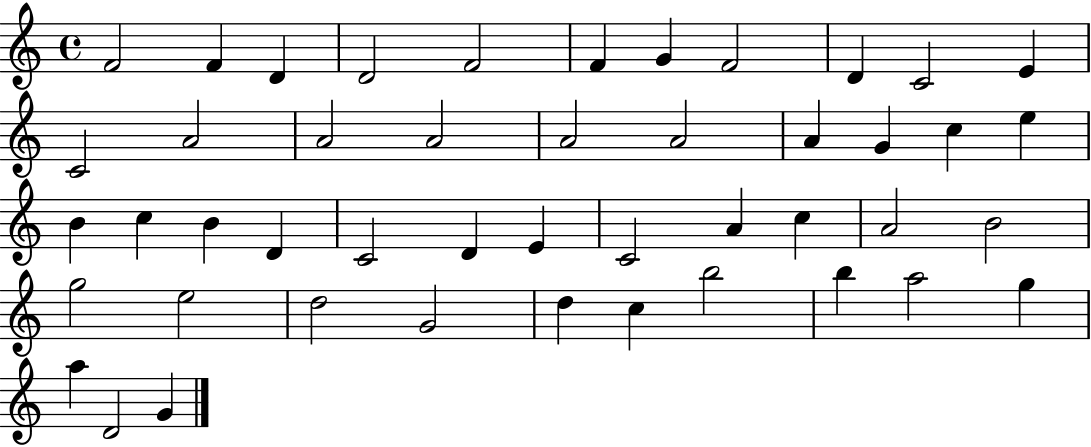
F4/h F4/q D4/q D4/h F4/h F4/q G4/q F4/h D4/q C4/h E4/q C4/h A4/h A4/h A4/h A4/h A4/h A4/q G4/q C5/q E5/q B4/q C5/q B4/q D4/q C4/h D4/q E4/q C4/h A4/q C5/q A4/h B4/h G5/h E5/h D5/h G4/h D5/q C5/q B5/h B5/q A5/h G5/q A5/q D4/h G4/q